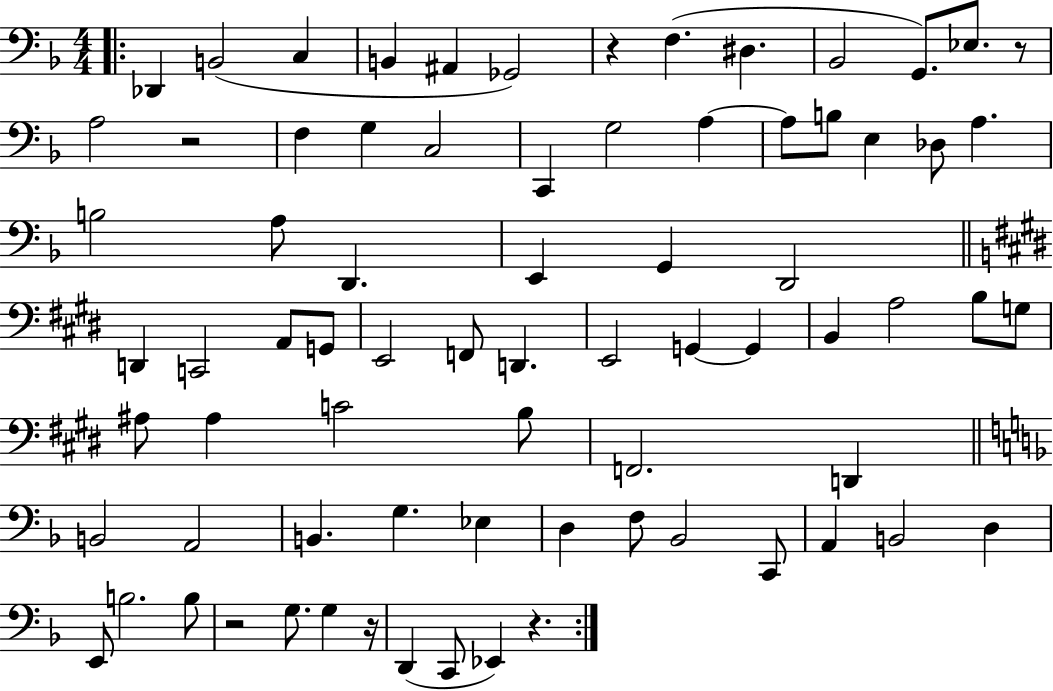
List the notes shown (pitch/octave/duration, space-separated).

Db2/q B2/h C3/q B2/q A#2/q Gb2/h R/q F3/q. D#3/q. Bb2/h G2/e. Eb3/e. R/e A3/h R/h F3/q G3/q C3/h C2/q G3/h A3/q A3/e B3/e E3/q Db3/e A3/q. B3/h A3/e D2/q. E2/q G2/q D2/h D2/q C2/h A2/e G2/e E2/h F2/e D2/q. E2/h G2/q G2/q B2/q A3/h B3/e G3/e A#3/e A#3/q C4/h B3/e F2/h. D2/q B2/h A2/h B2/q. G3/q. Eb3/q D3/q F3/e Bb2/h C2/e A2/q B2/h D3/q E2/e B3/h. B3/e R/h G3/e. G3/q R/s D2/q C2/e Eb2/q R/q.